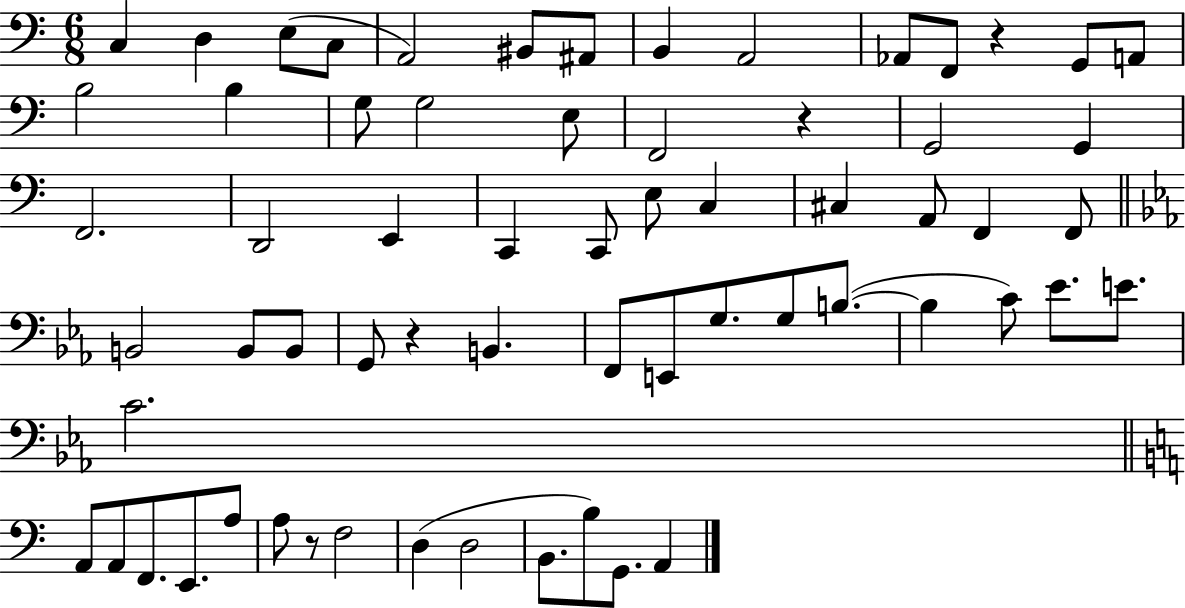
X:1
T:
M:6/8
L:1/8
K:C clef=bass
C,2 D,2 (E, C, | A,,4) ^B,, ^A,, | B,,2 A,,4 | _A,, F,, z2 G,, =A,, |
B,4 B,2 | G, G,4 E, | F,,4 z2 | G,,4 G,,2 |
F,,6 | D,,4 E,,2 | C,,2 C,, E, C,2 | ^C,2 A,, F,,2 F,, ||
K:Eb clef=bass
=B,,4 =B,, =B,, | G,, z2 =B,,3 | F,, =E,, G,3/2 G, (=B,3/2- | =B,2 C) E3/2 =E3/2 |
C6 ||
K:C clef=bass
A,, A,, F,,3/2 E,,3/2 A, | A, z F,4 | (D,2 D,4 | B,,3/2 B,) G,,3/2 A,,2 |]